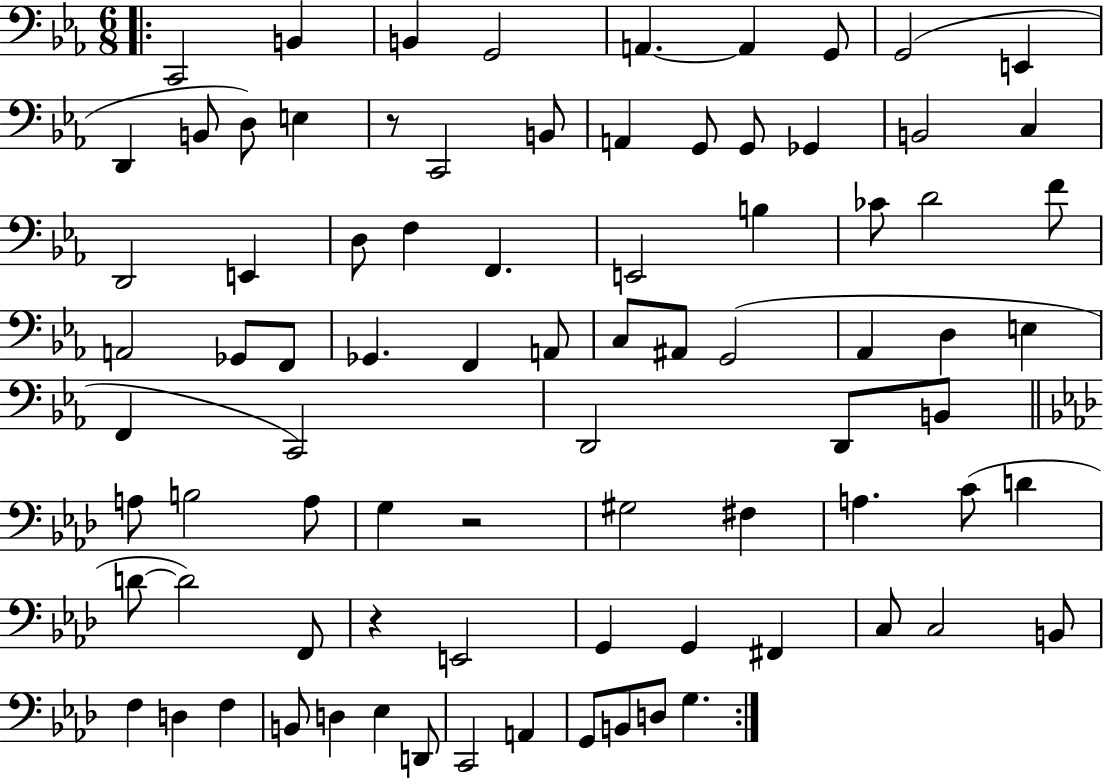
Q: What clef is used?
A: bass